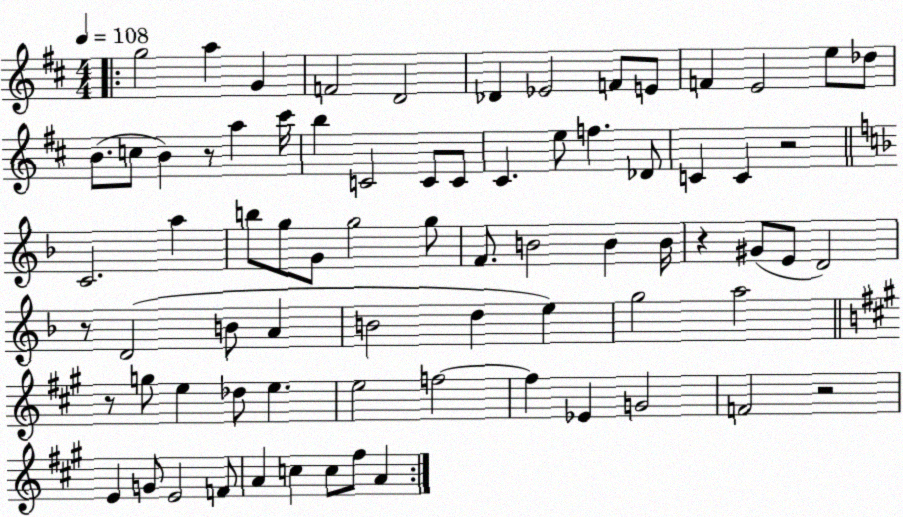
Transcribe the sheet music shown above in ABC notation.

X:1
T:
M:4/4
L:1/8
Q:1/4=108
K:D
|: g4 a2 G2 | =F4 D4 | _D2 _E4 =F =E | =F2 E4 e _d |
(B3/2 =c B2) z a2 ^c'/2 | b2 =C4 =C =C | C3 e =f3 _D | =C2 =C2 z4 ||
K:Dm
C6 a2 | =b g G g4 g | F3/2 =B4 =B2 =B/2 | z2 (^G E D4) |
z (D4 =B A2 | =B4 d2 e2) | g4 a4 ||
K:A
z =g e2 _d e3 | e4 =f4- | =f2 _E2 =G4 | =F4 z4 |
E2 =G E4 =F | A2 =c2 =c f A2 :|